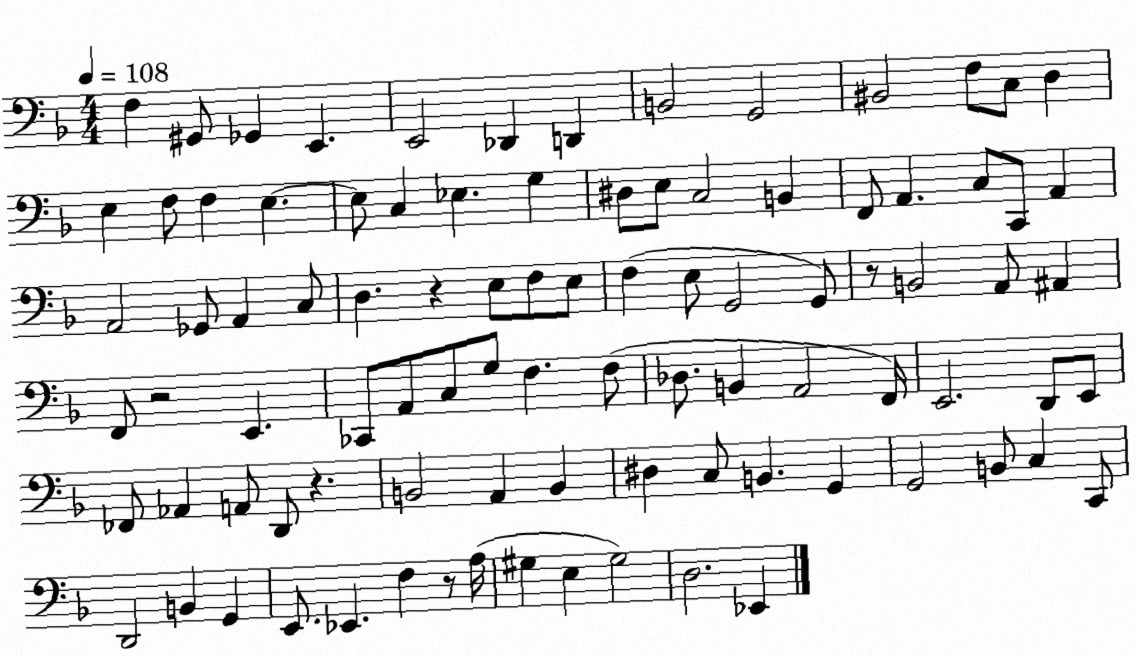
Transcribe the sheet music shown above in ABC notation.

X:1
T:
M:4/4
L:1/8
Q:1/4=108
K:F clef=bass
F,2 ^G,, _G,,2 E,,3 | E,,4 _D,,2 =D,,2 | =B,,4 G,,4 | ^B,,4 F, C, D,2 |
E,2 F, F,2 E,3- | E, C,2 _E,3 G,2 | ^D, E, C,4 =B,,2 | F,, A,,3 C, C,, A,,2 |
A,,4 _G,, A,,2 C, | D,3 z2 E, F, E, | (F,2 E, G,,4 G,,) | z =B,,4 A,, ^A,,2 |
F,, z4 E,,3 | _C,, A,, =C, G, F,3 (F, | _D,3/2 =B,,2 A,,4 F,,/2) | E,,6 D,, E,, |
_F,, _A,,2 =A,, D,, z3 | =B,,4 A,,2 =B,,2 | ^D,2 C, =B,,3 G,,2 | G,,4 =B,, C,2 C,, |
D,,4 =B,,2 G,,2 | E,,3/2 _E,,3 F,2 z (A,/2 | ^G,2 E,2 ^G,4) | D,6 _E,,2 |]